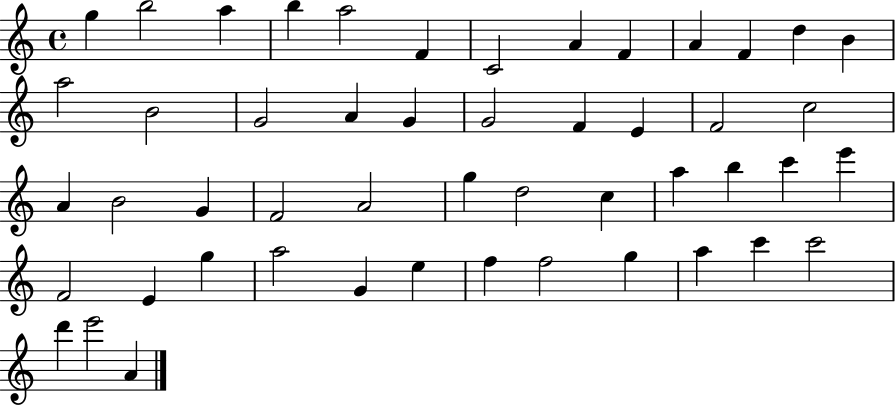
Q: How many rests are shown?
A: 0